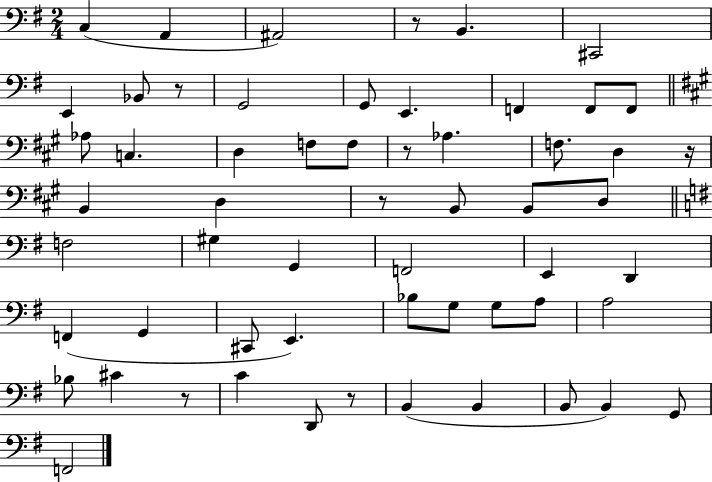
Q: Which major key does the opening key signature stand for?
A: G major